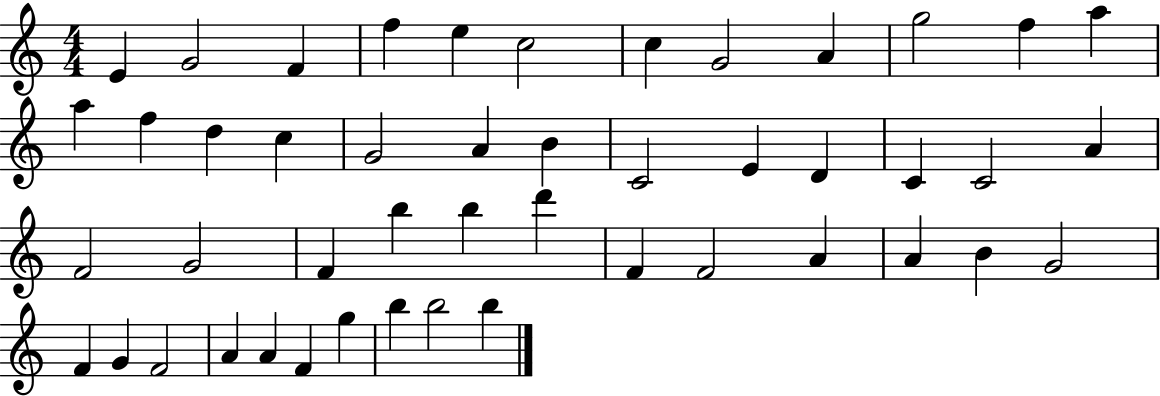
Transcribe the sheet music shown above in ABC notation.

X:1
T:
M:4/4
L:1/8
K:C
E2 G4 F2 | f2 e2 c4 | c2 G4 A2 | g4 f2 a2 |
a2 f2 d2 c2 | G4 A2 B2 | C4 E2 D2 | C2 C4 A2 |
F4 G4 | F2 b2 b2 d'2 | F2 F4 A2 | A2 B2 G4 |
F2 G2 F4 | A2 A2 F2 g2 | b2 b4 b2 |]